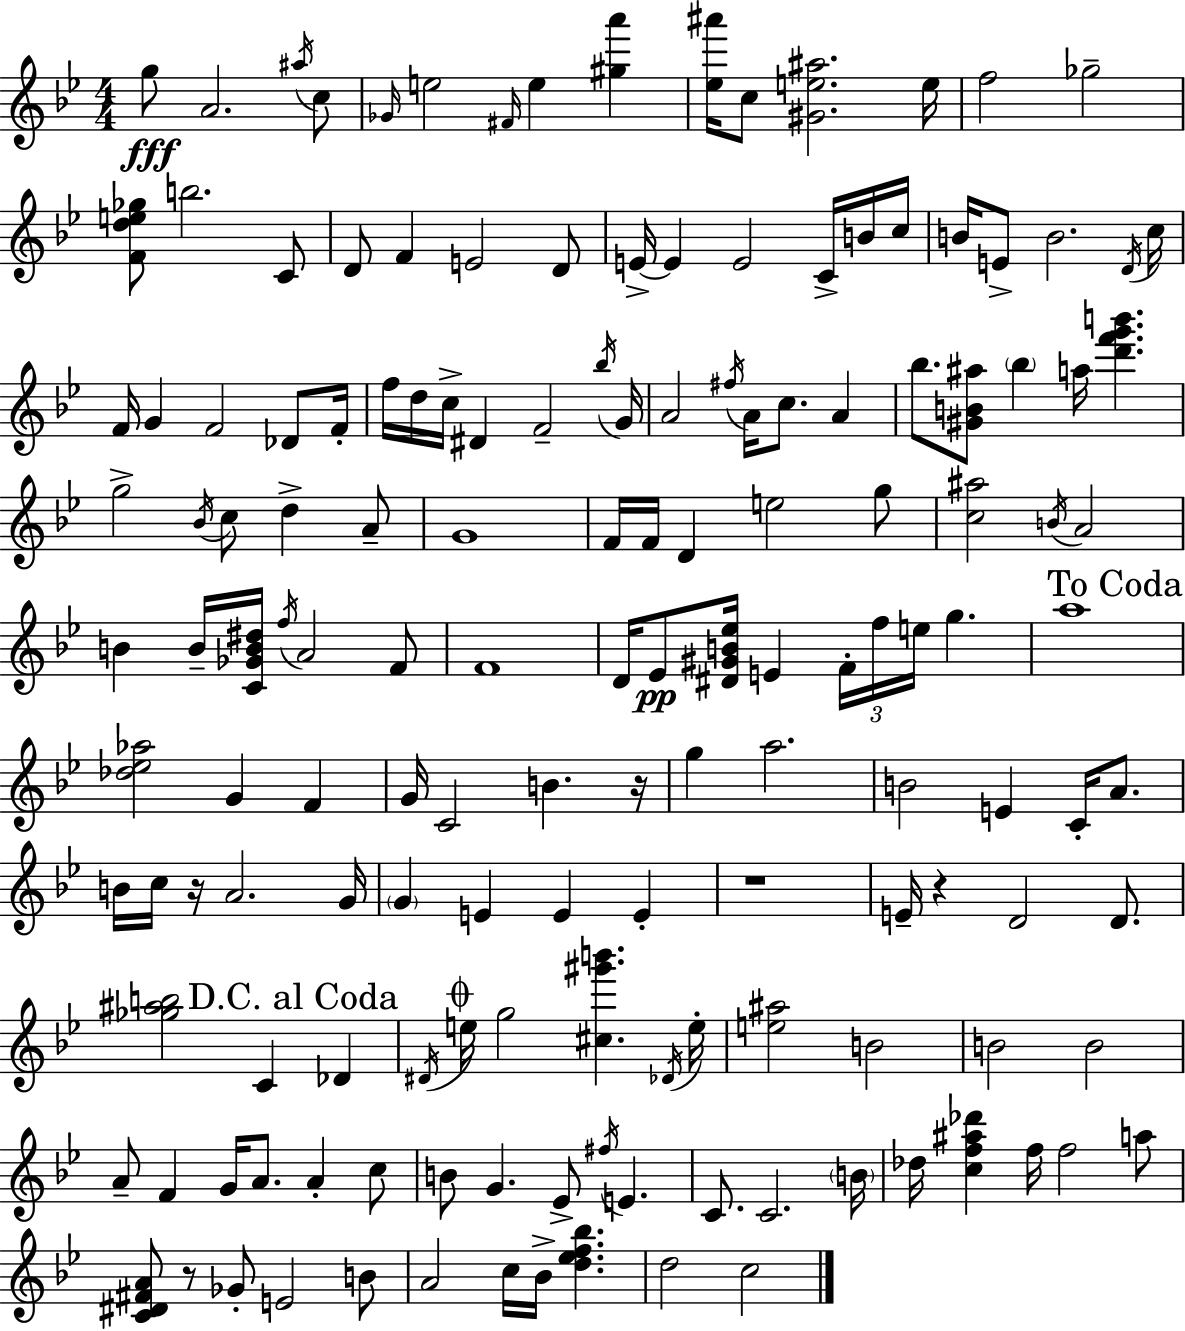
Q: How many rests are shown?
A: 5